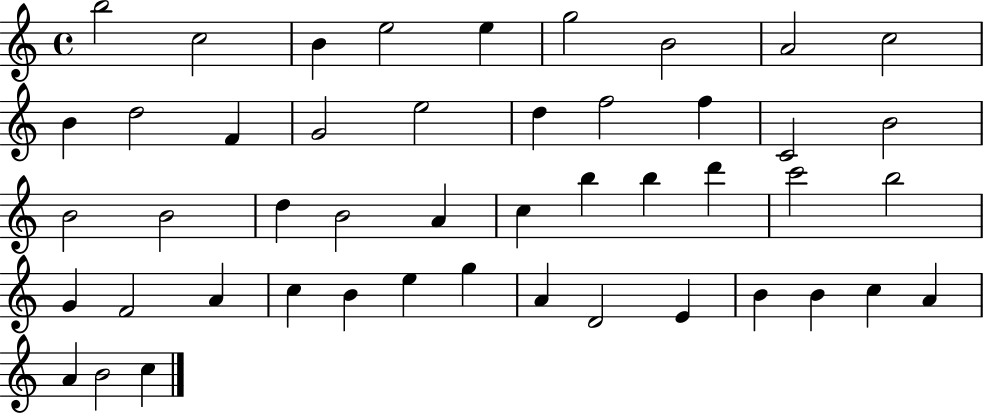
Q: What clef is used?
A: treble